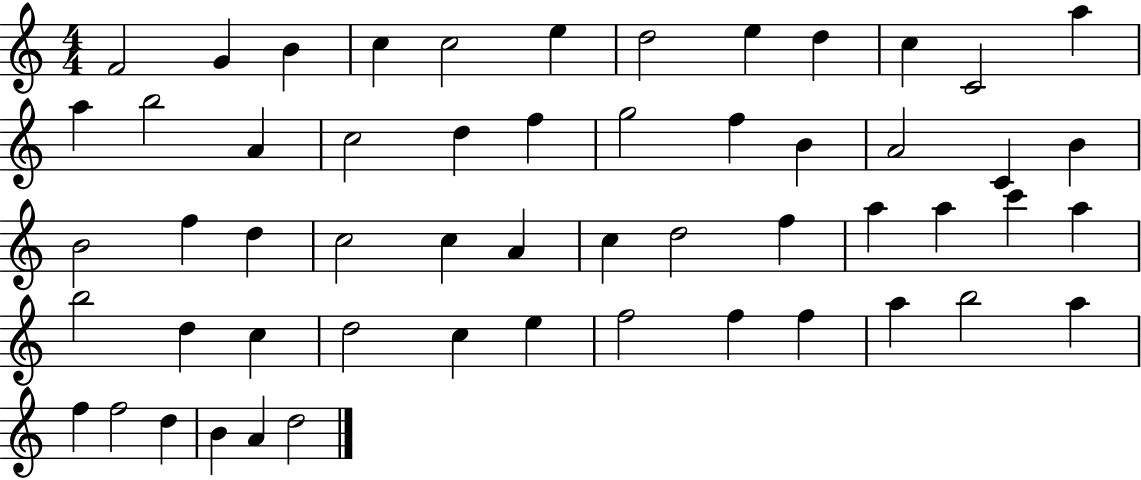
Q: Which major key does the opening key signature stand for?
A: C major